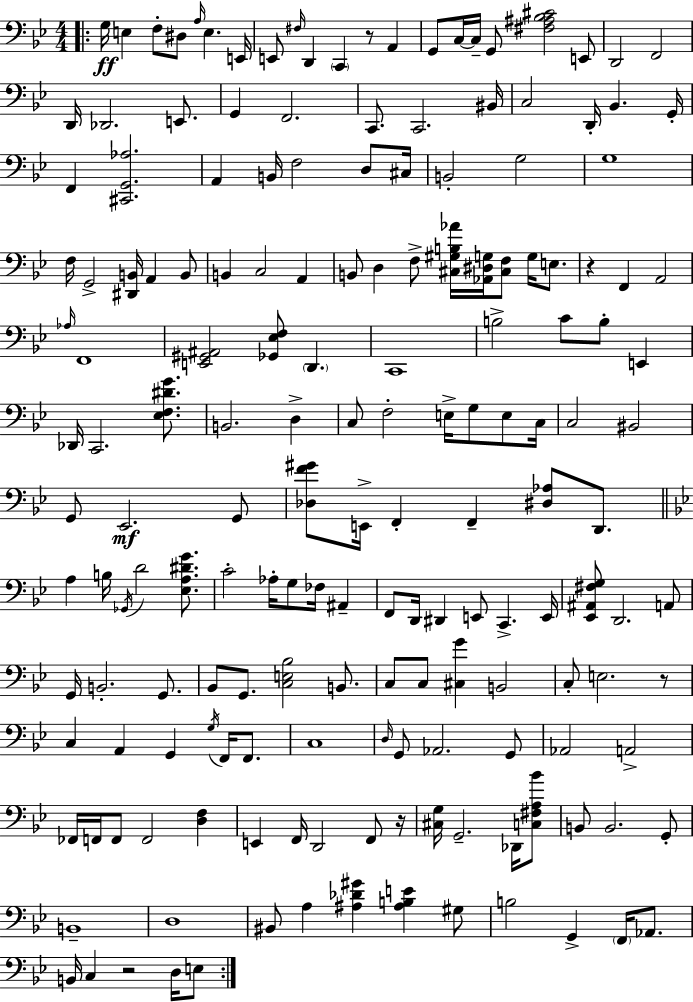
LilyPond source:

{
  \clef bass
  \numericTimeSignature
  \time 4/4
  \key g \minor
  \repeat volta 2 { \bar ".|:" g16\ff e4 f8-. dis8 \grace { a16 } e4. e,16 | e,8 \grace { fis16 } d,4 \parenthesize c,4 r8 a,4 | g,8 c16~ c16-- g,8 <fis ais bes cis'>2 e,8 | d,2 f,2 | \break d,16 des,2. e,8. | g,4 f,2. | c,8. c,2. bis,16 | c2 d,16-. bes,4. g,16-. | \break f,4 <cis, g, aes>2. | a,4 b,16 f2 d8 cis16 | b,2-. g2 | g1 | \break f16 g,2-> <dis, b,>16 a,4 b,8 | b,4 c2 a,4 | b,8 d4 f8-> <cis gis b aes'>16 <aes, dis g>16 <cis f>8 g16 e8. | r4 f,4 a,2 | \break \grace { aes16 } f,1 | <e, gis, ais,>2 <ges, ees f>8 \parenthesize d,4. | c,1 | b2-> c'8 b8-. e,4 | \break des,16 c,2. <ees f dis' g'>8. | b,2. d4-> | c8 f2-. e16-> g8 e8 c16 | c2 bis,2 | \break g,8 ees,2.\mf g,8 | <des f' gis'>8 e,16-> f,4-. f,4-- <dis aes>8 d,8. | \bar "||" \break \key g \minor a4 b16 \acciaccatura { ges,16 } d'2 <ees a dis' g'>8. | c'2-. aes16-. g8 fes16 ais,4-- | f,8 d,16 dis,4 e,8 c,4.-> e,16 | <ees, ais, fis g>8 d,2. a,8 | \break g,16 b,2.-. g,8. | bes,8 g,8. <c e bes>2 b,8. | c8 c8 <cis g'>4 b,2 | c8-. e2. r8 | \break c4 a,4 g,4 \acciaccatura { g16 } f,16 f,8. | c1 | \grace { d16 } g,8 aes,2. g,8 | aes,2 a,2-> | \break fes,16 f,16 f,8 f,2 <d f>4 | e,4 f,16 d,2 f,8 r16 | <cis g>16 g,2.-- des,16 <c fis a bes'>8 | b,8 b,2. g,8-. | \break b,1-- | d1 | bis,8 a4 <ais des' gis'>4 <ais b e'>4 gis8 | b2 g,4-> \parenthesize f,16 aes,8. | \break b,16 c4 r2 d16 e8 | }
}